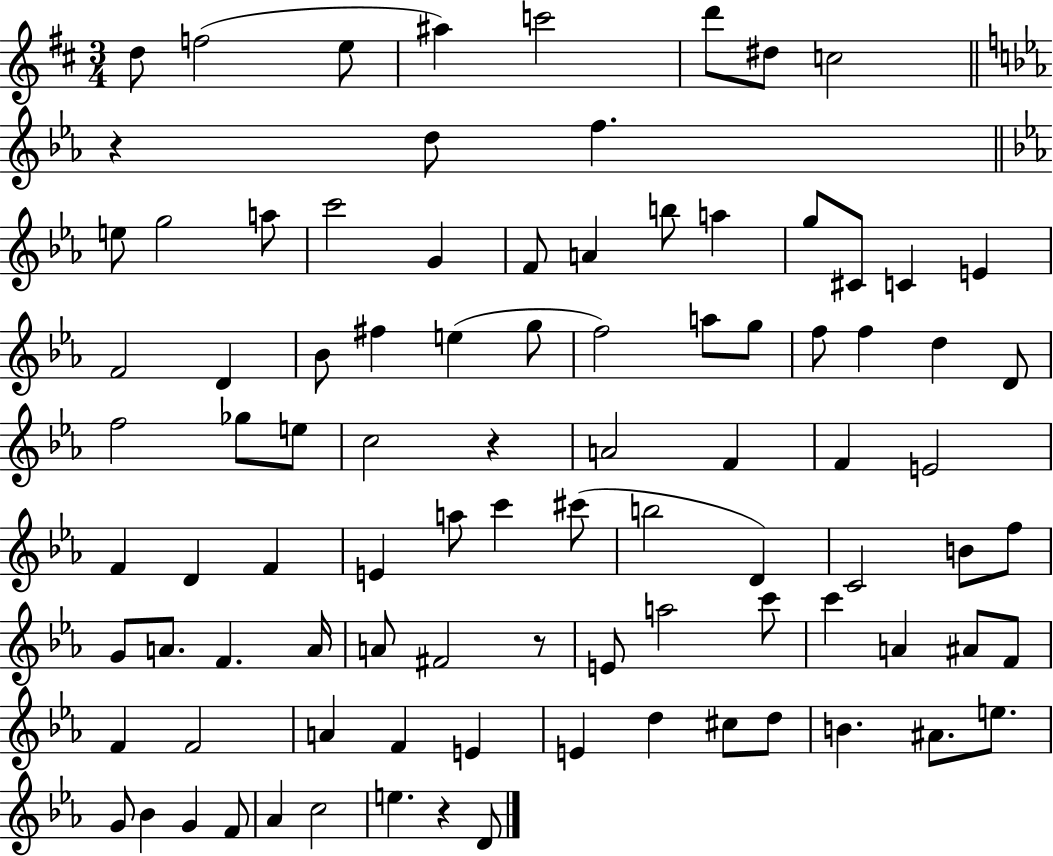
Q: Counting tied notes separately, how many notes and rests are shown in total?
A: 93